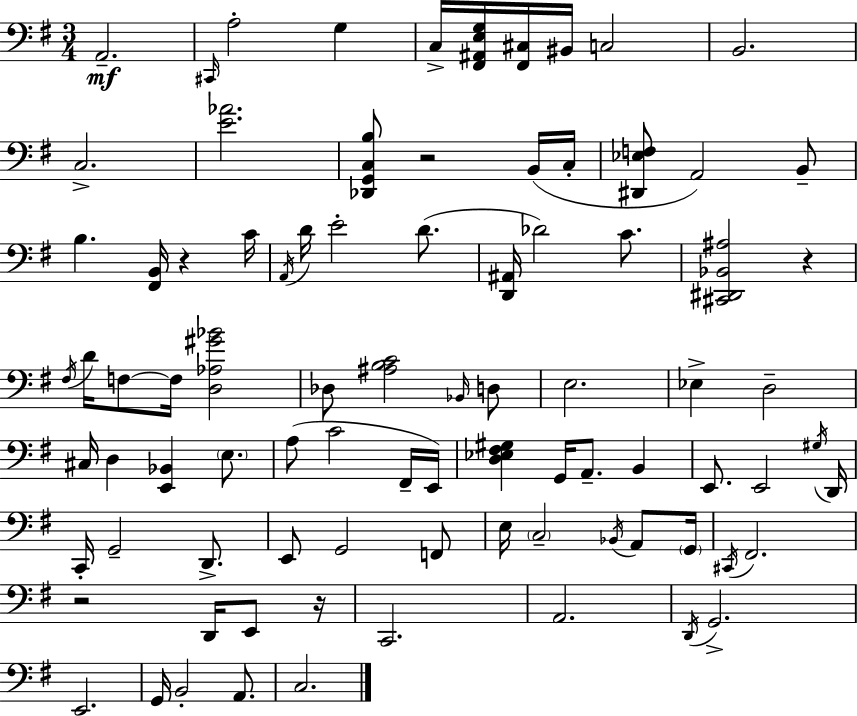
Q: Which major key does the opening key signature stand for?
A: G major